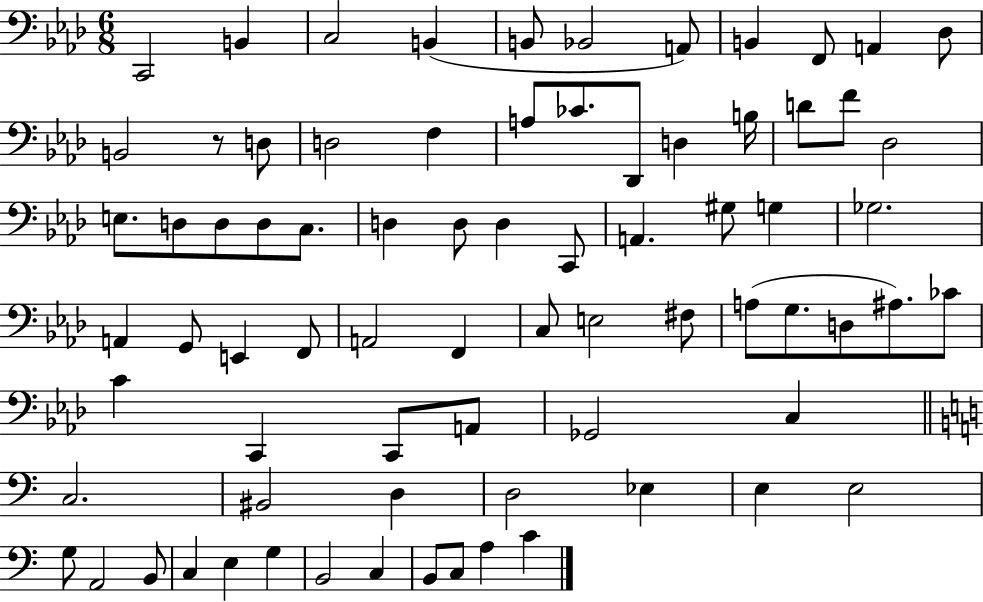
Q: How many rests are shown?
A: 1